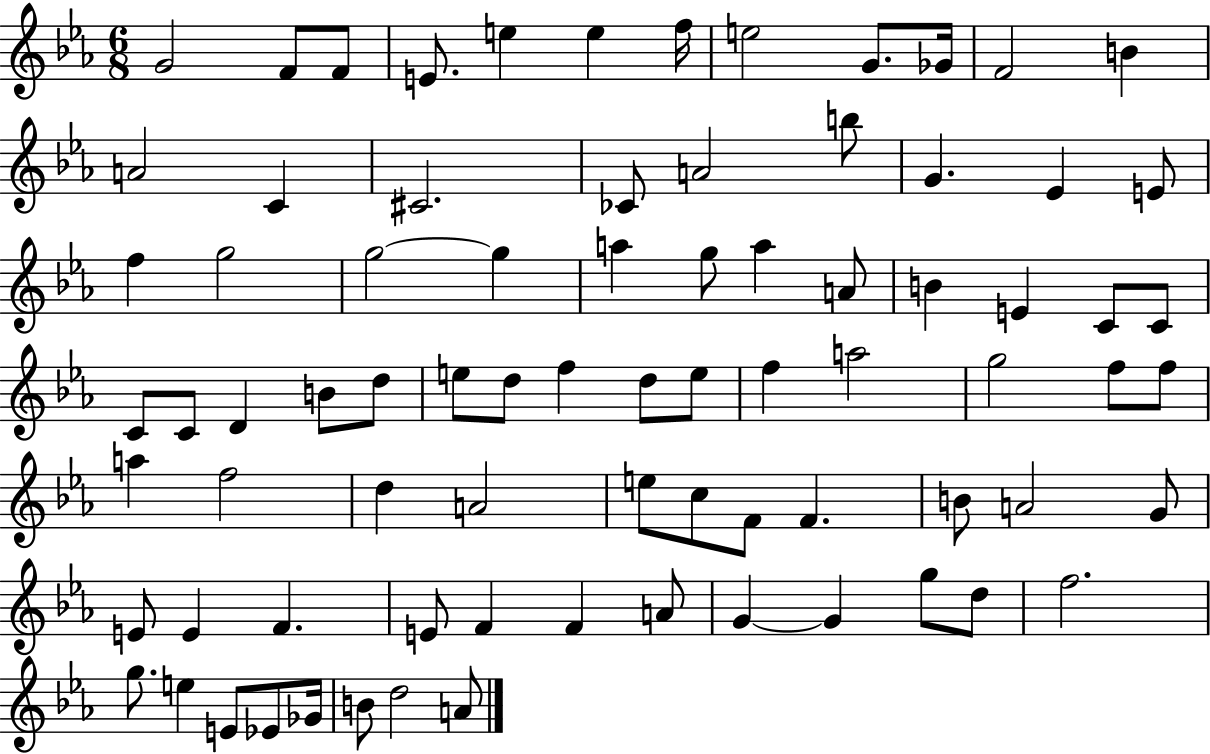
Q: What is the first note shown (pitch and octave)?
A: G4